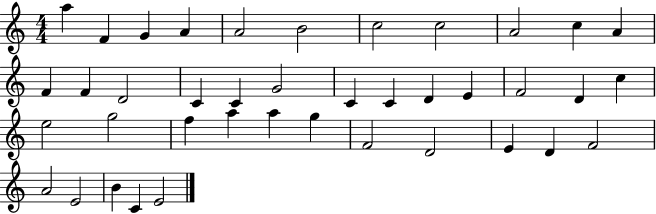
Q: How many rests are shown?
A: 0